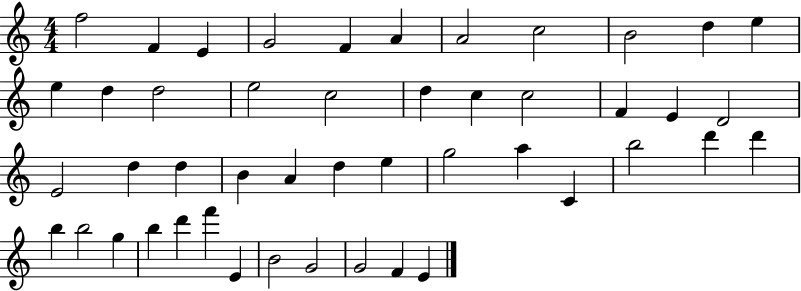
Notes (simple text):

F5/h F4/q E4/q G4/h F4/q A4/q A4/h C5/h B4/h D5/q E5/q E5/q D5/q D5/h E5/h C5/h D5/q C5/q C5/h F4/q E4/q D4/h E4/h D5/q D5/q B4/q A4/q D5/q E5/q G5/h A5/q C4/q B5/h D6/q D6/q B5/q B5/h G5/q B5/q D6/q F6/q E4/q B4/h G4/h G4/h F4/q E4/q